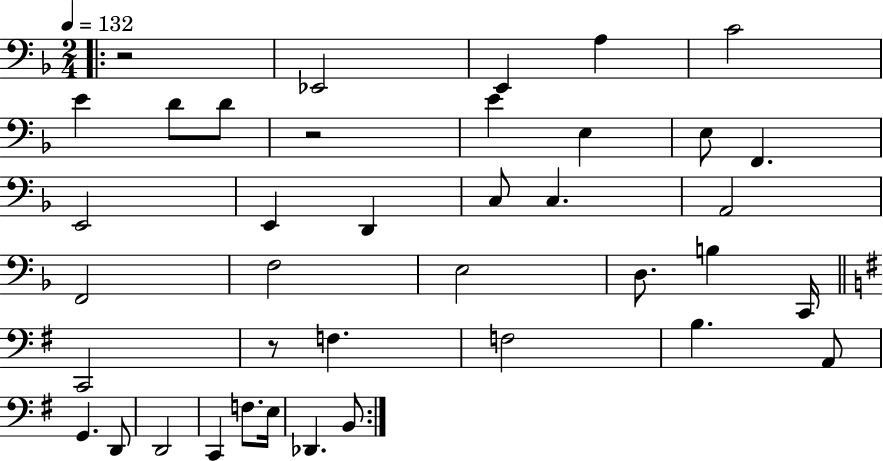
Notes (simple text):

R/h Eb2/h E2/q A3/q C4/h E4/q D4/e D4/e R/h E4/q E3/q E3/e F2/q. E2/h E2/q D2/q C3/e C3/q. A2/h F2/h F3/h E3/h D3/e. B3/q C2/s C2/h R/e F3/q. F3/h B3/q. A2/e G2/q. D2/e D2/h C2/q F3/e. E3/s Db2/q. B2/e